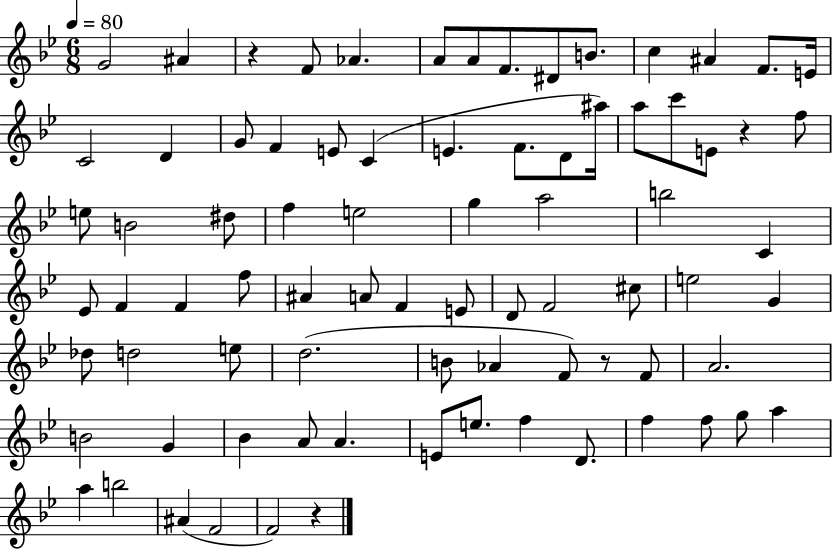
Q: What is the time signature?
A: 6/8